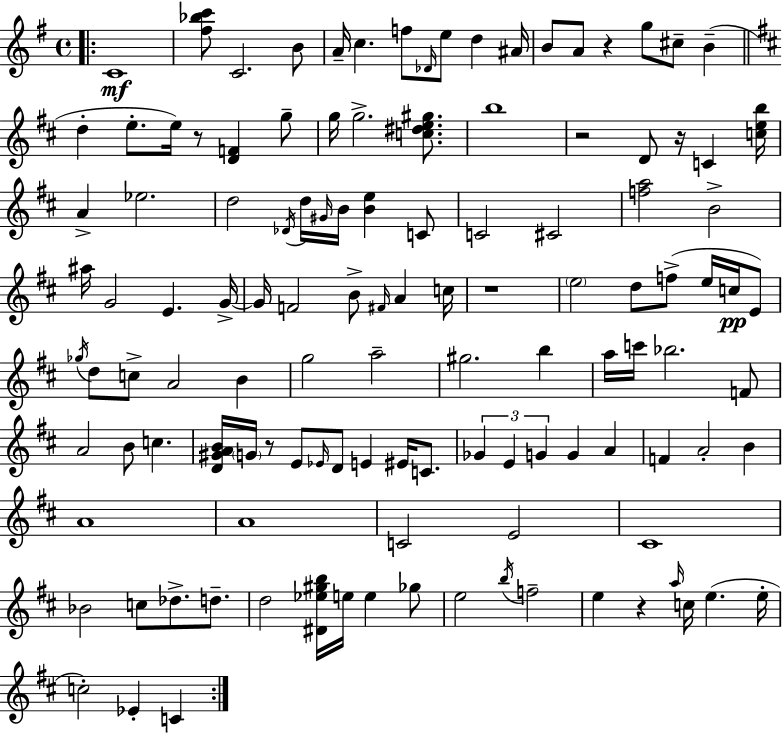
{
  \clef treble
  \time 4/4
  \defaultTimeSignature
  \key g \major
  \repeat volta 2 { \bar ".|:" c'1\mf | <fis'' bes'' c'''>8 c'2. b'8 | a'16-- c''4. f''8 \grace { des'16 } e''8 d''4 ais'16 | b'8 a'8 r4 g''8 cis''8-- b'4--( | \break \bar "||" \break \key d \major d''4-. e''8.-. e''16) r8 <d' f'>4 g''8-- | g''16 g''2.-> <c'' dis'' e'' gis''>8. | b''1 | r2 d'8 r16 c'4 <c'' e'' b''>16 | \break a'4-> ees''2. | d''2 \acciaccatura { des'16 } d''16 \grace { gis'16 } b'16 <b' e''>4 c'8 | c'2 cis'2 | <f'' a''>2 b'2-> | \break ais''16 g'2 e'4. g'16->~ | g'16 f'2 b'8-> \grace { fis'16 } a'4 c''16 | r1 | \parenthesize e''2 d''8 f''8->( e''16 c''16\pp e'8) | \break \acciaccatura { ges''16 } d''8 c''8-> a'2 b'4 | g''2 a''2-- | gis''2. b''4 | a''16 c'''16 bes''2. f'8 | \break a'2 b'8 c''4. | <d' gis' a' b'>16 \parenthesize g'16 r8 e'8 \grace { ees'16 } d'8 e'4 eis'16 c'8. | \tuplet 3/2 { ges'4 e'4 g'4 } g'4 a'4 | f'4 a'2-. b'4 | \break a'1 | a'1 | c'2 e'2 | cis'1 | \break bes'2 c''8 des''8.-> d''8.-- | d''2 <dis' ees'' gis'' b''>16 e''16 e''4 ges''8 | e''2 \acciaccatura { b''16 } f''2-- | e''4 r4 \grace { a''16 } c''16 e''4.( e''16-. | \break c''2-.) ees'4-. c'4 | }
}